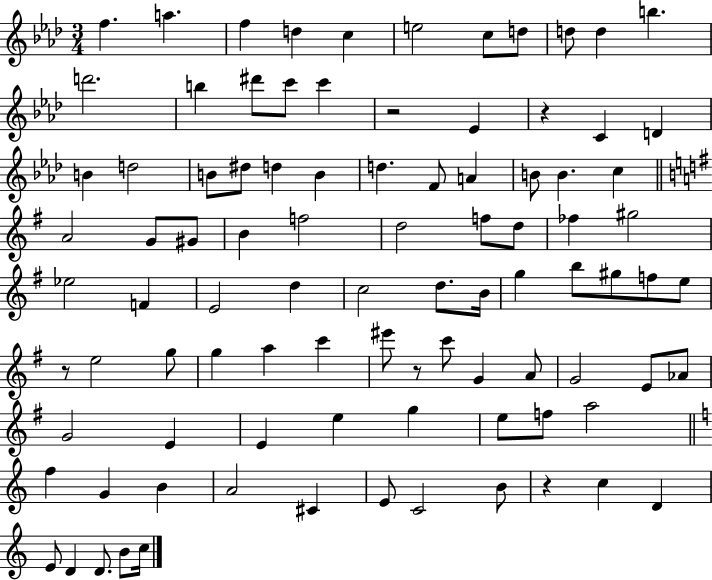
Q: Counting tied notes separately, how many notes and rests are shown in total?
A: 93